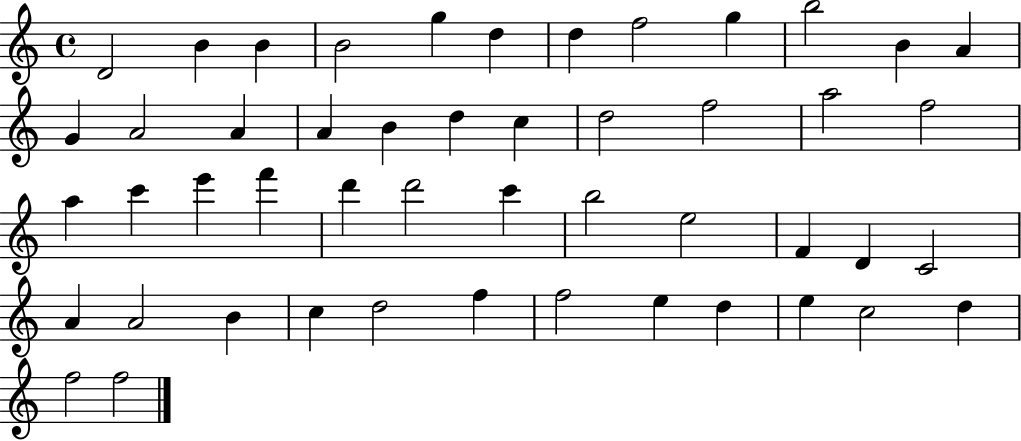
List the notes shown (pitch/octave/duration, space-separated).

D4/h B4/q B4/q B4/h G5/q D5/q D5/q F5/h G5/q B5/h B4/q A4/q G4/q A4/h A4/q A4/q B4/q D5/q C5/q D5/h F5/h A5/h F5/h A5/q C6/q E6/q F6/q D6/q D6/h C6/q B5/h E5/h F4/q D4/q C4/h A4/q A4/h B4/q C5/q D5/h F5/q F5/h E5/q D5/q E5/q C5/h D5/q F5/h F5/h